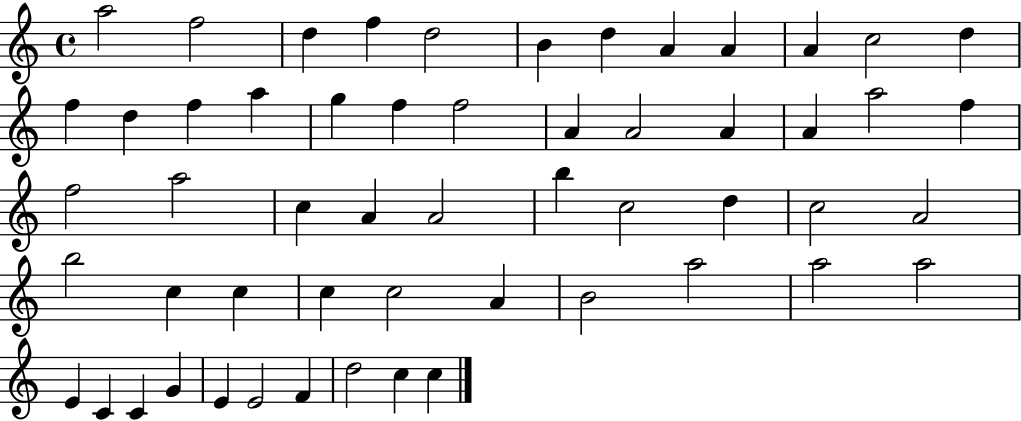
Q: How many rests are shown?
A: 0